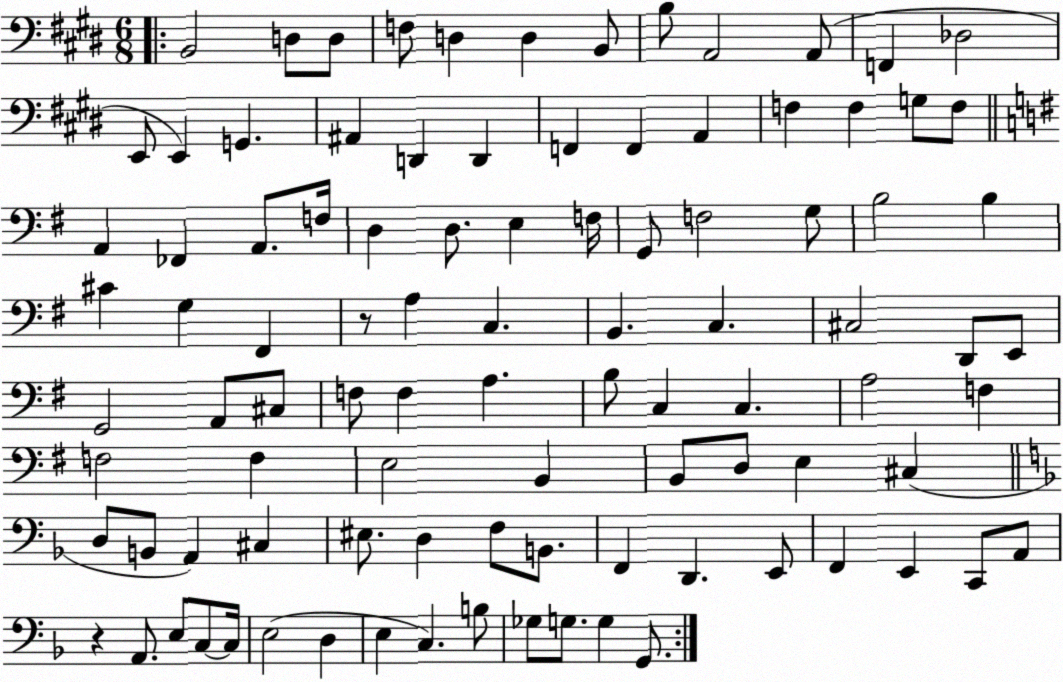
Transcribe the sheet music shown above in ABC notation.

X:1
T:
M:6/8
L:1/8
K:E clef=bass
|: B,,4 =D, =D, | =F, =D,2 =D,2 B,, | B, A,,4 (A,, | =F,,2 _D,4 |
E,, E,,2) =G,,3 | ^A,,2 =D,,2 =D,,2 | =F,,2 =F,,2 A,,2 | =F,2 =F,2 =G, =F, ||
K:Em clef=bass
A,,2 _F,,2 A,,3/2 =F,/2 | D,2 D,3/2 E,2 =F,/2 | G,, =F,4 G, | B,4 B,2 |
^C2 G,2 F,,2 | z A,2 C,3 | B,,3 C,3 | ^C,4 D,, E,, |
G,,4 A,, ^C, | =F, =F,2 A,3 | B, C,2 C,3 | A,4 =F,2 |
=F,4 =F,2 | E,4 B,,2 | B,, D, E,2 (^C,2 ||
K:Dm clef=bass
D, =B,, A,,2) ^C,2 | ^E,3/2 D,2 F, =B,,3/2 | F,,2 D,,3 E,, | F,,2 E,,2 C,, A,, |
z2 A,,3/2 E, C,- C,/2 | (E,4 D,2 | E,2 C,3) =B, | _G, =G,3/2 =G,2 =G,,3/2 :|